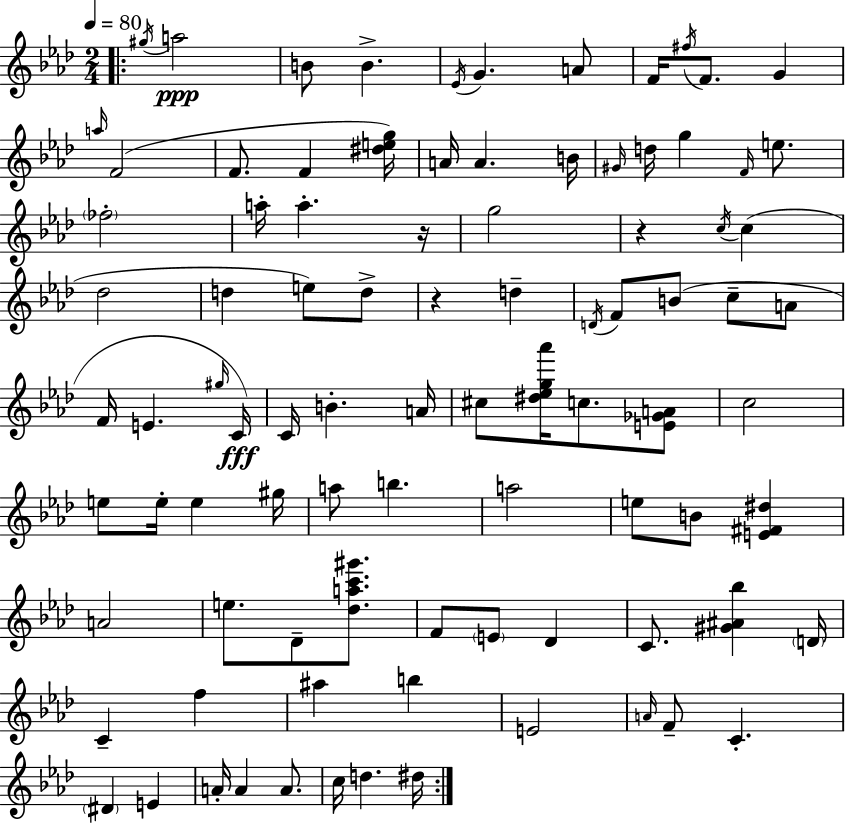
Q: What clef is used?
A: treble